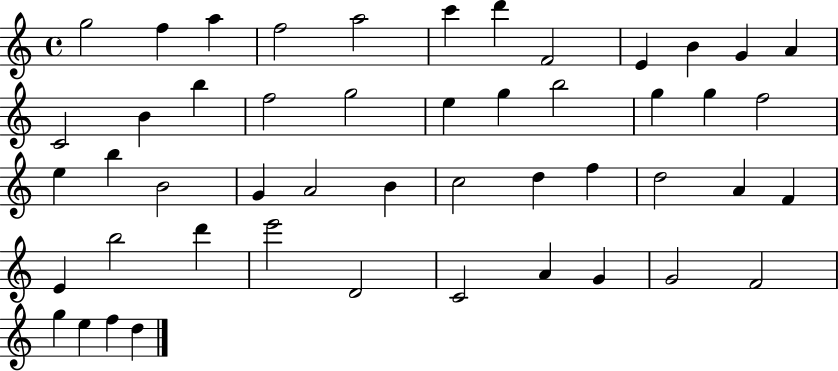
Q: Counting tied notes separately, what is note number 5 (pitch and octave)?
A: A5